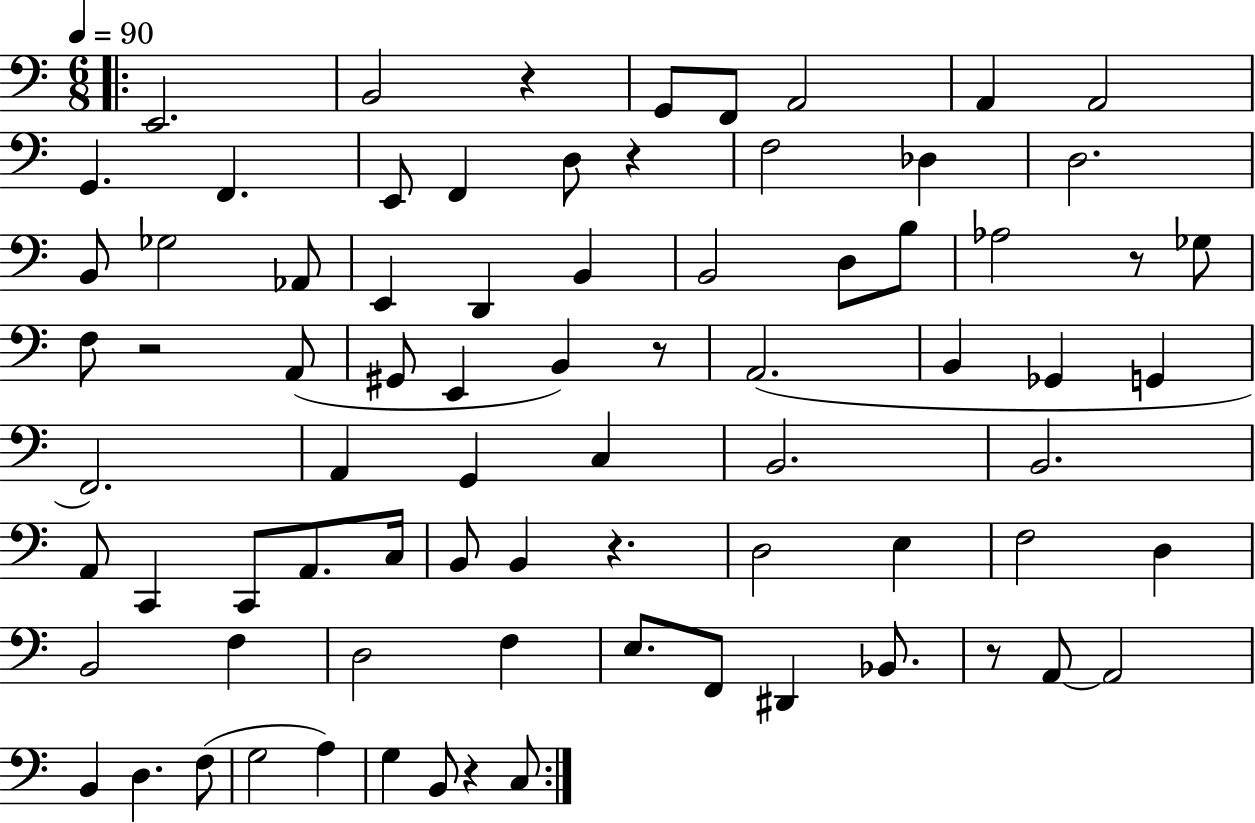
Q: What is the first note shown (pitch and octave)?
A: E2